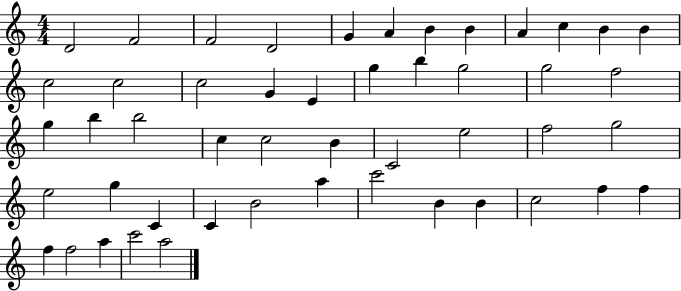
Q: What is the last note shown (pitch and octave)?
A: A5